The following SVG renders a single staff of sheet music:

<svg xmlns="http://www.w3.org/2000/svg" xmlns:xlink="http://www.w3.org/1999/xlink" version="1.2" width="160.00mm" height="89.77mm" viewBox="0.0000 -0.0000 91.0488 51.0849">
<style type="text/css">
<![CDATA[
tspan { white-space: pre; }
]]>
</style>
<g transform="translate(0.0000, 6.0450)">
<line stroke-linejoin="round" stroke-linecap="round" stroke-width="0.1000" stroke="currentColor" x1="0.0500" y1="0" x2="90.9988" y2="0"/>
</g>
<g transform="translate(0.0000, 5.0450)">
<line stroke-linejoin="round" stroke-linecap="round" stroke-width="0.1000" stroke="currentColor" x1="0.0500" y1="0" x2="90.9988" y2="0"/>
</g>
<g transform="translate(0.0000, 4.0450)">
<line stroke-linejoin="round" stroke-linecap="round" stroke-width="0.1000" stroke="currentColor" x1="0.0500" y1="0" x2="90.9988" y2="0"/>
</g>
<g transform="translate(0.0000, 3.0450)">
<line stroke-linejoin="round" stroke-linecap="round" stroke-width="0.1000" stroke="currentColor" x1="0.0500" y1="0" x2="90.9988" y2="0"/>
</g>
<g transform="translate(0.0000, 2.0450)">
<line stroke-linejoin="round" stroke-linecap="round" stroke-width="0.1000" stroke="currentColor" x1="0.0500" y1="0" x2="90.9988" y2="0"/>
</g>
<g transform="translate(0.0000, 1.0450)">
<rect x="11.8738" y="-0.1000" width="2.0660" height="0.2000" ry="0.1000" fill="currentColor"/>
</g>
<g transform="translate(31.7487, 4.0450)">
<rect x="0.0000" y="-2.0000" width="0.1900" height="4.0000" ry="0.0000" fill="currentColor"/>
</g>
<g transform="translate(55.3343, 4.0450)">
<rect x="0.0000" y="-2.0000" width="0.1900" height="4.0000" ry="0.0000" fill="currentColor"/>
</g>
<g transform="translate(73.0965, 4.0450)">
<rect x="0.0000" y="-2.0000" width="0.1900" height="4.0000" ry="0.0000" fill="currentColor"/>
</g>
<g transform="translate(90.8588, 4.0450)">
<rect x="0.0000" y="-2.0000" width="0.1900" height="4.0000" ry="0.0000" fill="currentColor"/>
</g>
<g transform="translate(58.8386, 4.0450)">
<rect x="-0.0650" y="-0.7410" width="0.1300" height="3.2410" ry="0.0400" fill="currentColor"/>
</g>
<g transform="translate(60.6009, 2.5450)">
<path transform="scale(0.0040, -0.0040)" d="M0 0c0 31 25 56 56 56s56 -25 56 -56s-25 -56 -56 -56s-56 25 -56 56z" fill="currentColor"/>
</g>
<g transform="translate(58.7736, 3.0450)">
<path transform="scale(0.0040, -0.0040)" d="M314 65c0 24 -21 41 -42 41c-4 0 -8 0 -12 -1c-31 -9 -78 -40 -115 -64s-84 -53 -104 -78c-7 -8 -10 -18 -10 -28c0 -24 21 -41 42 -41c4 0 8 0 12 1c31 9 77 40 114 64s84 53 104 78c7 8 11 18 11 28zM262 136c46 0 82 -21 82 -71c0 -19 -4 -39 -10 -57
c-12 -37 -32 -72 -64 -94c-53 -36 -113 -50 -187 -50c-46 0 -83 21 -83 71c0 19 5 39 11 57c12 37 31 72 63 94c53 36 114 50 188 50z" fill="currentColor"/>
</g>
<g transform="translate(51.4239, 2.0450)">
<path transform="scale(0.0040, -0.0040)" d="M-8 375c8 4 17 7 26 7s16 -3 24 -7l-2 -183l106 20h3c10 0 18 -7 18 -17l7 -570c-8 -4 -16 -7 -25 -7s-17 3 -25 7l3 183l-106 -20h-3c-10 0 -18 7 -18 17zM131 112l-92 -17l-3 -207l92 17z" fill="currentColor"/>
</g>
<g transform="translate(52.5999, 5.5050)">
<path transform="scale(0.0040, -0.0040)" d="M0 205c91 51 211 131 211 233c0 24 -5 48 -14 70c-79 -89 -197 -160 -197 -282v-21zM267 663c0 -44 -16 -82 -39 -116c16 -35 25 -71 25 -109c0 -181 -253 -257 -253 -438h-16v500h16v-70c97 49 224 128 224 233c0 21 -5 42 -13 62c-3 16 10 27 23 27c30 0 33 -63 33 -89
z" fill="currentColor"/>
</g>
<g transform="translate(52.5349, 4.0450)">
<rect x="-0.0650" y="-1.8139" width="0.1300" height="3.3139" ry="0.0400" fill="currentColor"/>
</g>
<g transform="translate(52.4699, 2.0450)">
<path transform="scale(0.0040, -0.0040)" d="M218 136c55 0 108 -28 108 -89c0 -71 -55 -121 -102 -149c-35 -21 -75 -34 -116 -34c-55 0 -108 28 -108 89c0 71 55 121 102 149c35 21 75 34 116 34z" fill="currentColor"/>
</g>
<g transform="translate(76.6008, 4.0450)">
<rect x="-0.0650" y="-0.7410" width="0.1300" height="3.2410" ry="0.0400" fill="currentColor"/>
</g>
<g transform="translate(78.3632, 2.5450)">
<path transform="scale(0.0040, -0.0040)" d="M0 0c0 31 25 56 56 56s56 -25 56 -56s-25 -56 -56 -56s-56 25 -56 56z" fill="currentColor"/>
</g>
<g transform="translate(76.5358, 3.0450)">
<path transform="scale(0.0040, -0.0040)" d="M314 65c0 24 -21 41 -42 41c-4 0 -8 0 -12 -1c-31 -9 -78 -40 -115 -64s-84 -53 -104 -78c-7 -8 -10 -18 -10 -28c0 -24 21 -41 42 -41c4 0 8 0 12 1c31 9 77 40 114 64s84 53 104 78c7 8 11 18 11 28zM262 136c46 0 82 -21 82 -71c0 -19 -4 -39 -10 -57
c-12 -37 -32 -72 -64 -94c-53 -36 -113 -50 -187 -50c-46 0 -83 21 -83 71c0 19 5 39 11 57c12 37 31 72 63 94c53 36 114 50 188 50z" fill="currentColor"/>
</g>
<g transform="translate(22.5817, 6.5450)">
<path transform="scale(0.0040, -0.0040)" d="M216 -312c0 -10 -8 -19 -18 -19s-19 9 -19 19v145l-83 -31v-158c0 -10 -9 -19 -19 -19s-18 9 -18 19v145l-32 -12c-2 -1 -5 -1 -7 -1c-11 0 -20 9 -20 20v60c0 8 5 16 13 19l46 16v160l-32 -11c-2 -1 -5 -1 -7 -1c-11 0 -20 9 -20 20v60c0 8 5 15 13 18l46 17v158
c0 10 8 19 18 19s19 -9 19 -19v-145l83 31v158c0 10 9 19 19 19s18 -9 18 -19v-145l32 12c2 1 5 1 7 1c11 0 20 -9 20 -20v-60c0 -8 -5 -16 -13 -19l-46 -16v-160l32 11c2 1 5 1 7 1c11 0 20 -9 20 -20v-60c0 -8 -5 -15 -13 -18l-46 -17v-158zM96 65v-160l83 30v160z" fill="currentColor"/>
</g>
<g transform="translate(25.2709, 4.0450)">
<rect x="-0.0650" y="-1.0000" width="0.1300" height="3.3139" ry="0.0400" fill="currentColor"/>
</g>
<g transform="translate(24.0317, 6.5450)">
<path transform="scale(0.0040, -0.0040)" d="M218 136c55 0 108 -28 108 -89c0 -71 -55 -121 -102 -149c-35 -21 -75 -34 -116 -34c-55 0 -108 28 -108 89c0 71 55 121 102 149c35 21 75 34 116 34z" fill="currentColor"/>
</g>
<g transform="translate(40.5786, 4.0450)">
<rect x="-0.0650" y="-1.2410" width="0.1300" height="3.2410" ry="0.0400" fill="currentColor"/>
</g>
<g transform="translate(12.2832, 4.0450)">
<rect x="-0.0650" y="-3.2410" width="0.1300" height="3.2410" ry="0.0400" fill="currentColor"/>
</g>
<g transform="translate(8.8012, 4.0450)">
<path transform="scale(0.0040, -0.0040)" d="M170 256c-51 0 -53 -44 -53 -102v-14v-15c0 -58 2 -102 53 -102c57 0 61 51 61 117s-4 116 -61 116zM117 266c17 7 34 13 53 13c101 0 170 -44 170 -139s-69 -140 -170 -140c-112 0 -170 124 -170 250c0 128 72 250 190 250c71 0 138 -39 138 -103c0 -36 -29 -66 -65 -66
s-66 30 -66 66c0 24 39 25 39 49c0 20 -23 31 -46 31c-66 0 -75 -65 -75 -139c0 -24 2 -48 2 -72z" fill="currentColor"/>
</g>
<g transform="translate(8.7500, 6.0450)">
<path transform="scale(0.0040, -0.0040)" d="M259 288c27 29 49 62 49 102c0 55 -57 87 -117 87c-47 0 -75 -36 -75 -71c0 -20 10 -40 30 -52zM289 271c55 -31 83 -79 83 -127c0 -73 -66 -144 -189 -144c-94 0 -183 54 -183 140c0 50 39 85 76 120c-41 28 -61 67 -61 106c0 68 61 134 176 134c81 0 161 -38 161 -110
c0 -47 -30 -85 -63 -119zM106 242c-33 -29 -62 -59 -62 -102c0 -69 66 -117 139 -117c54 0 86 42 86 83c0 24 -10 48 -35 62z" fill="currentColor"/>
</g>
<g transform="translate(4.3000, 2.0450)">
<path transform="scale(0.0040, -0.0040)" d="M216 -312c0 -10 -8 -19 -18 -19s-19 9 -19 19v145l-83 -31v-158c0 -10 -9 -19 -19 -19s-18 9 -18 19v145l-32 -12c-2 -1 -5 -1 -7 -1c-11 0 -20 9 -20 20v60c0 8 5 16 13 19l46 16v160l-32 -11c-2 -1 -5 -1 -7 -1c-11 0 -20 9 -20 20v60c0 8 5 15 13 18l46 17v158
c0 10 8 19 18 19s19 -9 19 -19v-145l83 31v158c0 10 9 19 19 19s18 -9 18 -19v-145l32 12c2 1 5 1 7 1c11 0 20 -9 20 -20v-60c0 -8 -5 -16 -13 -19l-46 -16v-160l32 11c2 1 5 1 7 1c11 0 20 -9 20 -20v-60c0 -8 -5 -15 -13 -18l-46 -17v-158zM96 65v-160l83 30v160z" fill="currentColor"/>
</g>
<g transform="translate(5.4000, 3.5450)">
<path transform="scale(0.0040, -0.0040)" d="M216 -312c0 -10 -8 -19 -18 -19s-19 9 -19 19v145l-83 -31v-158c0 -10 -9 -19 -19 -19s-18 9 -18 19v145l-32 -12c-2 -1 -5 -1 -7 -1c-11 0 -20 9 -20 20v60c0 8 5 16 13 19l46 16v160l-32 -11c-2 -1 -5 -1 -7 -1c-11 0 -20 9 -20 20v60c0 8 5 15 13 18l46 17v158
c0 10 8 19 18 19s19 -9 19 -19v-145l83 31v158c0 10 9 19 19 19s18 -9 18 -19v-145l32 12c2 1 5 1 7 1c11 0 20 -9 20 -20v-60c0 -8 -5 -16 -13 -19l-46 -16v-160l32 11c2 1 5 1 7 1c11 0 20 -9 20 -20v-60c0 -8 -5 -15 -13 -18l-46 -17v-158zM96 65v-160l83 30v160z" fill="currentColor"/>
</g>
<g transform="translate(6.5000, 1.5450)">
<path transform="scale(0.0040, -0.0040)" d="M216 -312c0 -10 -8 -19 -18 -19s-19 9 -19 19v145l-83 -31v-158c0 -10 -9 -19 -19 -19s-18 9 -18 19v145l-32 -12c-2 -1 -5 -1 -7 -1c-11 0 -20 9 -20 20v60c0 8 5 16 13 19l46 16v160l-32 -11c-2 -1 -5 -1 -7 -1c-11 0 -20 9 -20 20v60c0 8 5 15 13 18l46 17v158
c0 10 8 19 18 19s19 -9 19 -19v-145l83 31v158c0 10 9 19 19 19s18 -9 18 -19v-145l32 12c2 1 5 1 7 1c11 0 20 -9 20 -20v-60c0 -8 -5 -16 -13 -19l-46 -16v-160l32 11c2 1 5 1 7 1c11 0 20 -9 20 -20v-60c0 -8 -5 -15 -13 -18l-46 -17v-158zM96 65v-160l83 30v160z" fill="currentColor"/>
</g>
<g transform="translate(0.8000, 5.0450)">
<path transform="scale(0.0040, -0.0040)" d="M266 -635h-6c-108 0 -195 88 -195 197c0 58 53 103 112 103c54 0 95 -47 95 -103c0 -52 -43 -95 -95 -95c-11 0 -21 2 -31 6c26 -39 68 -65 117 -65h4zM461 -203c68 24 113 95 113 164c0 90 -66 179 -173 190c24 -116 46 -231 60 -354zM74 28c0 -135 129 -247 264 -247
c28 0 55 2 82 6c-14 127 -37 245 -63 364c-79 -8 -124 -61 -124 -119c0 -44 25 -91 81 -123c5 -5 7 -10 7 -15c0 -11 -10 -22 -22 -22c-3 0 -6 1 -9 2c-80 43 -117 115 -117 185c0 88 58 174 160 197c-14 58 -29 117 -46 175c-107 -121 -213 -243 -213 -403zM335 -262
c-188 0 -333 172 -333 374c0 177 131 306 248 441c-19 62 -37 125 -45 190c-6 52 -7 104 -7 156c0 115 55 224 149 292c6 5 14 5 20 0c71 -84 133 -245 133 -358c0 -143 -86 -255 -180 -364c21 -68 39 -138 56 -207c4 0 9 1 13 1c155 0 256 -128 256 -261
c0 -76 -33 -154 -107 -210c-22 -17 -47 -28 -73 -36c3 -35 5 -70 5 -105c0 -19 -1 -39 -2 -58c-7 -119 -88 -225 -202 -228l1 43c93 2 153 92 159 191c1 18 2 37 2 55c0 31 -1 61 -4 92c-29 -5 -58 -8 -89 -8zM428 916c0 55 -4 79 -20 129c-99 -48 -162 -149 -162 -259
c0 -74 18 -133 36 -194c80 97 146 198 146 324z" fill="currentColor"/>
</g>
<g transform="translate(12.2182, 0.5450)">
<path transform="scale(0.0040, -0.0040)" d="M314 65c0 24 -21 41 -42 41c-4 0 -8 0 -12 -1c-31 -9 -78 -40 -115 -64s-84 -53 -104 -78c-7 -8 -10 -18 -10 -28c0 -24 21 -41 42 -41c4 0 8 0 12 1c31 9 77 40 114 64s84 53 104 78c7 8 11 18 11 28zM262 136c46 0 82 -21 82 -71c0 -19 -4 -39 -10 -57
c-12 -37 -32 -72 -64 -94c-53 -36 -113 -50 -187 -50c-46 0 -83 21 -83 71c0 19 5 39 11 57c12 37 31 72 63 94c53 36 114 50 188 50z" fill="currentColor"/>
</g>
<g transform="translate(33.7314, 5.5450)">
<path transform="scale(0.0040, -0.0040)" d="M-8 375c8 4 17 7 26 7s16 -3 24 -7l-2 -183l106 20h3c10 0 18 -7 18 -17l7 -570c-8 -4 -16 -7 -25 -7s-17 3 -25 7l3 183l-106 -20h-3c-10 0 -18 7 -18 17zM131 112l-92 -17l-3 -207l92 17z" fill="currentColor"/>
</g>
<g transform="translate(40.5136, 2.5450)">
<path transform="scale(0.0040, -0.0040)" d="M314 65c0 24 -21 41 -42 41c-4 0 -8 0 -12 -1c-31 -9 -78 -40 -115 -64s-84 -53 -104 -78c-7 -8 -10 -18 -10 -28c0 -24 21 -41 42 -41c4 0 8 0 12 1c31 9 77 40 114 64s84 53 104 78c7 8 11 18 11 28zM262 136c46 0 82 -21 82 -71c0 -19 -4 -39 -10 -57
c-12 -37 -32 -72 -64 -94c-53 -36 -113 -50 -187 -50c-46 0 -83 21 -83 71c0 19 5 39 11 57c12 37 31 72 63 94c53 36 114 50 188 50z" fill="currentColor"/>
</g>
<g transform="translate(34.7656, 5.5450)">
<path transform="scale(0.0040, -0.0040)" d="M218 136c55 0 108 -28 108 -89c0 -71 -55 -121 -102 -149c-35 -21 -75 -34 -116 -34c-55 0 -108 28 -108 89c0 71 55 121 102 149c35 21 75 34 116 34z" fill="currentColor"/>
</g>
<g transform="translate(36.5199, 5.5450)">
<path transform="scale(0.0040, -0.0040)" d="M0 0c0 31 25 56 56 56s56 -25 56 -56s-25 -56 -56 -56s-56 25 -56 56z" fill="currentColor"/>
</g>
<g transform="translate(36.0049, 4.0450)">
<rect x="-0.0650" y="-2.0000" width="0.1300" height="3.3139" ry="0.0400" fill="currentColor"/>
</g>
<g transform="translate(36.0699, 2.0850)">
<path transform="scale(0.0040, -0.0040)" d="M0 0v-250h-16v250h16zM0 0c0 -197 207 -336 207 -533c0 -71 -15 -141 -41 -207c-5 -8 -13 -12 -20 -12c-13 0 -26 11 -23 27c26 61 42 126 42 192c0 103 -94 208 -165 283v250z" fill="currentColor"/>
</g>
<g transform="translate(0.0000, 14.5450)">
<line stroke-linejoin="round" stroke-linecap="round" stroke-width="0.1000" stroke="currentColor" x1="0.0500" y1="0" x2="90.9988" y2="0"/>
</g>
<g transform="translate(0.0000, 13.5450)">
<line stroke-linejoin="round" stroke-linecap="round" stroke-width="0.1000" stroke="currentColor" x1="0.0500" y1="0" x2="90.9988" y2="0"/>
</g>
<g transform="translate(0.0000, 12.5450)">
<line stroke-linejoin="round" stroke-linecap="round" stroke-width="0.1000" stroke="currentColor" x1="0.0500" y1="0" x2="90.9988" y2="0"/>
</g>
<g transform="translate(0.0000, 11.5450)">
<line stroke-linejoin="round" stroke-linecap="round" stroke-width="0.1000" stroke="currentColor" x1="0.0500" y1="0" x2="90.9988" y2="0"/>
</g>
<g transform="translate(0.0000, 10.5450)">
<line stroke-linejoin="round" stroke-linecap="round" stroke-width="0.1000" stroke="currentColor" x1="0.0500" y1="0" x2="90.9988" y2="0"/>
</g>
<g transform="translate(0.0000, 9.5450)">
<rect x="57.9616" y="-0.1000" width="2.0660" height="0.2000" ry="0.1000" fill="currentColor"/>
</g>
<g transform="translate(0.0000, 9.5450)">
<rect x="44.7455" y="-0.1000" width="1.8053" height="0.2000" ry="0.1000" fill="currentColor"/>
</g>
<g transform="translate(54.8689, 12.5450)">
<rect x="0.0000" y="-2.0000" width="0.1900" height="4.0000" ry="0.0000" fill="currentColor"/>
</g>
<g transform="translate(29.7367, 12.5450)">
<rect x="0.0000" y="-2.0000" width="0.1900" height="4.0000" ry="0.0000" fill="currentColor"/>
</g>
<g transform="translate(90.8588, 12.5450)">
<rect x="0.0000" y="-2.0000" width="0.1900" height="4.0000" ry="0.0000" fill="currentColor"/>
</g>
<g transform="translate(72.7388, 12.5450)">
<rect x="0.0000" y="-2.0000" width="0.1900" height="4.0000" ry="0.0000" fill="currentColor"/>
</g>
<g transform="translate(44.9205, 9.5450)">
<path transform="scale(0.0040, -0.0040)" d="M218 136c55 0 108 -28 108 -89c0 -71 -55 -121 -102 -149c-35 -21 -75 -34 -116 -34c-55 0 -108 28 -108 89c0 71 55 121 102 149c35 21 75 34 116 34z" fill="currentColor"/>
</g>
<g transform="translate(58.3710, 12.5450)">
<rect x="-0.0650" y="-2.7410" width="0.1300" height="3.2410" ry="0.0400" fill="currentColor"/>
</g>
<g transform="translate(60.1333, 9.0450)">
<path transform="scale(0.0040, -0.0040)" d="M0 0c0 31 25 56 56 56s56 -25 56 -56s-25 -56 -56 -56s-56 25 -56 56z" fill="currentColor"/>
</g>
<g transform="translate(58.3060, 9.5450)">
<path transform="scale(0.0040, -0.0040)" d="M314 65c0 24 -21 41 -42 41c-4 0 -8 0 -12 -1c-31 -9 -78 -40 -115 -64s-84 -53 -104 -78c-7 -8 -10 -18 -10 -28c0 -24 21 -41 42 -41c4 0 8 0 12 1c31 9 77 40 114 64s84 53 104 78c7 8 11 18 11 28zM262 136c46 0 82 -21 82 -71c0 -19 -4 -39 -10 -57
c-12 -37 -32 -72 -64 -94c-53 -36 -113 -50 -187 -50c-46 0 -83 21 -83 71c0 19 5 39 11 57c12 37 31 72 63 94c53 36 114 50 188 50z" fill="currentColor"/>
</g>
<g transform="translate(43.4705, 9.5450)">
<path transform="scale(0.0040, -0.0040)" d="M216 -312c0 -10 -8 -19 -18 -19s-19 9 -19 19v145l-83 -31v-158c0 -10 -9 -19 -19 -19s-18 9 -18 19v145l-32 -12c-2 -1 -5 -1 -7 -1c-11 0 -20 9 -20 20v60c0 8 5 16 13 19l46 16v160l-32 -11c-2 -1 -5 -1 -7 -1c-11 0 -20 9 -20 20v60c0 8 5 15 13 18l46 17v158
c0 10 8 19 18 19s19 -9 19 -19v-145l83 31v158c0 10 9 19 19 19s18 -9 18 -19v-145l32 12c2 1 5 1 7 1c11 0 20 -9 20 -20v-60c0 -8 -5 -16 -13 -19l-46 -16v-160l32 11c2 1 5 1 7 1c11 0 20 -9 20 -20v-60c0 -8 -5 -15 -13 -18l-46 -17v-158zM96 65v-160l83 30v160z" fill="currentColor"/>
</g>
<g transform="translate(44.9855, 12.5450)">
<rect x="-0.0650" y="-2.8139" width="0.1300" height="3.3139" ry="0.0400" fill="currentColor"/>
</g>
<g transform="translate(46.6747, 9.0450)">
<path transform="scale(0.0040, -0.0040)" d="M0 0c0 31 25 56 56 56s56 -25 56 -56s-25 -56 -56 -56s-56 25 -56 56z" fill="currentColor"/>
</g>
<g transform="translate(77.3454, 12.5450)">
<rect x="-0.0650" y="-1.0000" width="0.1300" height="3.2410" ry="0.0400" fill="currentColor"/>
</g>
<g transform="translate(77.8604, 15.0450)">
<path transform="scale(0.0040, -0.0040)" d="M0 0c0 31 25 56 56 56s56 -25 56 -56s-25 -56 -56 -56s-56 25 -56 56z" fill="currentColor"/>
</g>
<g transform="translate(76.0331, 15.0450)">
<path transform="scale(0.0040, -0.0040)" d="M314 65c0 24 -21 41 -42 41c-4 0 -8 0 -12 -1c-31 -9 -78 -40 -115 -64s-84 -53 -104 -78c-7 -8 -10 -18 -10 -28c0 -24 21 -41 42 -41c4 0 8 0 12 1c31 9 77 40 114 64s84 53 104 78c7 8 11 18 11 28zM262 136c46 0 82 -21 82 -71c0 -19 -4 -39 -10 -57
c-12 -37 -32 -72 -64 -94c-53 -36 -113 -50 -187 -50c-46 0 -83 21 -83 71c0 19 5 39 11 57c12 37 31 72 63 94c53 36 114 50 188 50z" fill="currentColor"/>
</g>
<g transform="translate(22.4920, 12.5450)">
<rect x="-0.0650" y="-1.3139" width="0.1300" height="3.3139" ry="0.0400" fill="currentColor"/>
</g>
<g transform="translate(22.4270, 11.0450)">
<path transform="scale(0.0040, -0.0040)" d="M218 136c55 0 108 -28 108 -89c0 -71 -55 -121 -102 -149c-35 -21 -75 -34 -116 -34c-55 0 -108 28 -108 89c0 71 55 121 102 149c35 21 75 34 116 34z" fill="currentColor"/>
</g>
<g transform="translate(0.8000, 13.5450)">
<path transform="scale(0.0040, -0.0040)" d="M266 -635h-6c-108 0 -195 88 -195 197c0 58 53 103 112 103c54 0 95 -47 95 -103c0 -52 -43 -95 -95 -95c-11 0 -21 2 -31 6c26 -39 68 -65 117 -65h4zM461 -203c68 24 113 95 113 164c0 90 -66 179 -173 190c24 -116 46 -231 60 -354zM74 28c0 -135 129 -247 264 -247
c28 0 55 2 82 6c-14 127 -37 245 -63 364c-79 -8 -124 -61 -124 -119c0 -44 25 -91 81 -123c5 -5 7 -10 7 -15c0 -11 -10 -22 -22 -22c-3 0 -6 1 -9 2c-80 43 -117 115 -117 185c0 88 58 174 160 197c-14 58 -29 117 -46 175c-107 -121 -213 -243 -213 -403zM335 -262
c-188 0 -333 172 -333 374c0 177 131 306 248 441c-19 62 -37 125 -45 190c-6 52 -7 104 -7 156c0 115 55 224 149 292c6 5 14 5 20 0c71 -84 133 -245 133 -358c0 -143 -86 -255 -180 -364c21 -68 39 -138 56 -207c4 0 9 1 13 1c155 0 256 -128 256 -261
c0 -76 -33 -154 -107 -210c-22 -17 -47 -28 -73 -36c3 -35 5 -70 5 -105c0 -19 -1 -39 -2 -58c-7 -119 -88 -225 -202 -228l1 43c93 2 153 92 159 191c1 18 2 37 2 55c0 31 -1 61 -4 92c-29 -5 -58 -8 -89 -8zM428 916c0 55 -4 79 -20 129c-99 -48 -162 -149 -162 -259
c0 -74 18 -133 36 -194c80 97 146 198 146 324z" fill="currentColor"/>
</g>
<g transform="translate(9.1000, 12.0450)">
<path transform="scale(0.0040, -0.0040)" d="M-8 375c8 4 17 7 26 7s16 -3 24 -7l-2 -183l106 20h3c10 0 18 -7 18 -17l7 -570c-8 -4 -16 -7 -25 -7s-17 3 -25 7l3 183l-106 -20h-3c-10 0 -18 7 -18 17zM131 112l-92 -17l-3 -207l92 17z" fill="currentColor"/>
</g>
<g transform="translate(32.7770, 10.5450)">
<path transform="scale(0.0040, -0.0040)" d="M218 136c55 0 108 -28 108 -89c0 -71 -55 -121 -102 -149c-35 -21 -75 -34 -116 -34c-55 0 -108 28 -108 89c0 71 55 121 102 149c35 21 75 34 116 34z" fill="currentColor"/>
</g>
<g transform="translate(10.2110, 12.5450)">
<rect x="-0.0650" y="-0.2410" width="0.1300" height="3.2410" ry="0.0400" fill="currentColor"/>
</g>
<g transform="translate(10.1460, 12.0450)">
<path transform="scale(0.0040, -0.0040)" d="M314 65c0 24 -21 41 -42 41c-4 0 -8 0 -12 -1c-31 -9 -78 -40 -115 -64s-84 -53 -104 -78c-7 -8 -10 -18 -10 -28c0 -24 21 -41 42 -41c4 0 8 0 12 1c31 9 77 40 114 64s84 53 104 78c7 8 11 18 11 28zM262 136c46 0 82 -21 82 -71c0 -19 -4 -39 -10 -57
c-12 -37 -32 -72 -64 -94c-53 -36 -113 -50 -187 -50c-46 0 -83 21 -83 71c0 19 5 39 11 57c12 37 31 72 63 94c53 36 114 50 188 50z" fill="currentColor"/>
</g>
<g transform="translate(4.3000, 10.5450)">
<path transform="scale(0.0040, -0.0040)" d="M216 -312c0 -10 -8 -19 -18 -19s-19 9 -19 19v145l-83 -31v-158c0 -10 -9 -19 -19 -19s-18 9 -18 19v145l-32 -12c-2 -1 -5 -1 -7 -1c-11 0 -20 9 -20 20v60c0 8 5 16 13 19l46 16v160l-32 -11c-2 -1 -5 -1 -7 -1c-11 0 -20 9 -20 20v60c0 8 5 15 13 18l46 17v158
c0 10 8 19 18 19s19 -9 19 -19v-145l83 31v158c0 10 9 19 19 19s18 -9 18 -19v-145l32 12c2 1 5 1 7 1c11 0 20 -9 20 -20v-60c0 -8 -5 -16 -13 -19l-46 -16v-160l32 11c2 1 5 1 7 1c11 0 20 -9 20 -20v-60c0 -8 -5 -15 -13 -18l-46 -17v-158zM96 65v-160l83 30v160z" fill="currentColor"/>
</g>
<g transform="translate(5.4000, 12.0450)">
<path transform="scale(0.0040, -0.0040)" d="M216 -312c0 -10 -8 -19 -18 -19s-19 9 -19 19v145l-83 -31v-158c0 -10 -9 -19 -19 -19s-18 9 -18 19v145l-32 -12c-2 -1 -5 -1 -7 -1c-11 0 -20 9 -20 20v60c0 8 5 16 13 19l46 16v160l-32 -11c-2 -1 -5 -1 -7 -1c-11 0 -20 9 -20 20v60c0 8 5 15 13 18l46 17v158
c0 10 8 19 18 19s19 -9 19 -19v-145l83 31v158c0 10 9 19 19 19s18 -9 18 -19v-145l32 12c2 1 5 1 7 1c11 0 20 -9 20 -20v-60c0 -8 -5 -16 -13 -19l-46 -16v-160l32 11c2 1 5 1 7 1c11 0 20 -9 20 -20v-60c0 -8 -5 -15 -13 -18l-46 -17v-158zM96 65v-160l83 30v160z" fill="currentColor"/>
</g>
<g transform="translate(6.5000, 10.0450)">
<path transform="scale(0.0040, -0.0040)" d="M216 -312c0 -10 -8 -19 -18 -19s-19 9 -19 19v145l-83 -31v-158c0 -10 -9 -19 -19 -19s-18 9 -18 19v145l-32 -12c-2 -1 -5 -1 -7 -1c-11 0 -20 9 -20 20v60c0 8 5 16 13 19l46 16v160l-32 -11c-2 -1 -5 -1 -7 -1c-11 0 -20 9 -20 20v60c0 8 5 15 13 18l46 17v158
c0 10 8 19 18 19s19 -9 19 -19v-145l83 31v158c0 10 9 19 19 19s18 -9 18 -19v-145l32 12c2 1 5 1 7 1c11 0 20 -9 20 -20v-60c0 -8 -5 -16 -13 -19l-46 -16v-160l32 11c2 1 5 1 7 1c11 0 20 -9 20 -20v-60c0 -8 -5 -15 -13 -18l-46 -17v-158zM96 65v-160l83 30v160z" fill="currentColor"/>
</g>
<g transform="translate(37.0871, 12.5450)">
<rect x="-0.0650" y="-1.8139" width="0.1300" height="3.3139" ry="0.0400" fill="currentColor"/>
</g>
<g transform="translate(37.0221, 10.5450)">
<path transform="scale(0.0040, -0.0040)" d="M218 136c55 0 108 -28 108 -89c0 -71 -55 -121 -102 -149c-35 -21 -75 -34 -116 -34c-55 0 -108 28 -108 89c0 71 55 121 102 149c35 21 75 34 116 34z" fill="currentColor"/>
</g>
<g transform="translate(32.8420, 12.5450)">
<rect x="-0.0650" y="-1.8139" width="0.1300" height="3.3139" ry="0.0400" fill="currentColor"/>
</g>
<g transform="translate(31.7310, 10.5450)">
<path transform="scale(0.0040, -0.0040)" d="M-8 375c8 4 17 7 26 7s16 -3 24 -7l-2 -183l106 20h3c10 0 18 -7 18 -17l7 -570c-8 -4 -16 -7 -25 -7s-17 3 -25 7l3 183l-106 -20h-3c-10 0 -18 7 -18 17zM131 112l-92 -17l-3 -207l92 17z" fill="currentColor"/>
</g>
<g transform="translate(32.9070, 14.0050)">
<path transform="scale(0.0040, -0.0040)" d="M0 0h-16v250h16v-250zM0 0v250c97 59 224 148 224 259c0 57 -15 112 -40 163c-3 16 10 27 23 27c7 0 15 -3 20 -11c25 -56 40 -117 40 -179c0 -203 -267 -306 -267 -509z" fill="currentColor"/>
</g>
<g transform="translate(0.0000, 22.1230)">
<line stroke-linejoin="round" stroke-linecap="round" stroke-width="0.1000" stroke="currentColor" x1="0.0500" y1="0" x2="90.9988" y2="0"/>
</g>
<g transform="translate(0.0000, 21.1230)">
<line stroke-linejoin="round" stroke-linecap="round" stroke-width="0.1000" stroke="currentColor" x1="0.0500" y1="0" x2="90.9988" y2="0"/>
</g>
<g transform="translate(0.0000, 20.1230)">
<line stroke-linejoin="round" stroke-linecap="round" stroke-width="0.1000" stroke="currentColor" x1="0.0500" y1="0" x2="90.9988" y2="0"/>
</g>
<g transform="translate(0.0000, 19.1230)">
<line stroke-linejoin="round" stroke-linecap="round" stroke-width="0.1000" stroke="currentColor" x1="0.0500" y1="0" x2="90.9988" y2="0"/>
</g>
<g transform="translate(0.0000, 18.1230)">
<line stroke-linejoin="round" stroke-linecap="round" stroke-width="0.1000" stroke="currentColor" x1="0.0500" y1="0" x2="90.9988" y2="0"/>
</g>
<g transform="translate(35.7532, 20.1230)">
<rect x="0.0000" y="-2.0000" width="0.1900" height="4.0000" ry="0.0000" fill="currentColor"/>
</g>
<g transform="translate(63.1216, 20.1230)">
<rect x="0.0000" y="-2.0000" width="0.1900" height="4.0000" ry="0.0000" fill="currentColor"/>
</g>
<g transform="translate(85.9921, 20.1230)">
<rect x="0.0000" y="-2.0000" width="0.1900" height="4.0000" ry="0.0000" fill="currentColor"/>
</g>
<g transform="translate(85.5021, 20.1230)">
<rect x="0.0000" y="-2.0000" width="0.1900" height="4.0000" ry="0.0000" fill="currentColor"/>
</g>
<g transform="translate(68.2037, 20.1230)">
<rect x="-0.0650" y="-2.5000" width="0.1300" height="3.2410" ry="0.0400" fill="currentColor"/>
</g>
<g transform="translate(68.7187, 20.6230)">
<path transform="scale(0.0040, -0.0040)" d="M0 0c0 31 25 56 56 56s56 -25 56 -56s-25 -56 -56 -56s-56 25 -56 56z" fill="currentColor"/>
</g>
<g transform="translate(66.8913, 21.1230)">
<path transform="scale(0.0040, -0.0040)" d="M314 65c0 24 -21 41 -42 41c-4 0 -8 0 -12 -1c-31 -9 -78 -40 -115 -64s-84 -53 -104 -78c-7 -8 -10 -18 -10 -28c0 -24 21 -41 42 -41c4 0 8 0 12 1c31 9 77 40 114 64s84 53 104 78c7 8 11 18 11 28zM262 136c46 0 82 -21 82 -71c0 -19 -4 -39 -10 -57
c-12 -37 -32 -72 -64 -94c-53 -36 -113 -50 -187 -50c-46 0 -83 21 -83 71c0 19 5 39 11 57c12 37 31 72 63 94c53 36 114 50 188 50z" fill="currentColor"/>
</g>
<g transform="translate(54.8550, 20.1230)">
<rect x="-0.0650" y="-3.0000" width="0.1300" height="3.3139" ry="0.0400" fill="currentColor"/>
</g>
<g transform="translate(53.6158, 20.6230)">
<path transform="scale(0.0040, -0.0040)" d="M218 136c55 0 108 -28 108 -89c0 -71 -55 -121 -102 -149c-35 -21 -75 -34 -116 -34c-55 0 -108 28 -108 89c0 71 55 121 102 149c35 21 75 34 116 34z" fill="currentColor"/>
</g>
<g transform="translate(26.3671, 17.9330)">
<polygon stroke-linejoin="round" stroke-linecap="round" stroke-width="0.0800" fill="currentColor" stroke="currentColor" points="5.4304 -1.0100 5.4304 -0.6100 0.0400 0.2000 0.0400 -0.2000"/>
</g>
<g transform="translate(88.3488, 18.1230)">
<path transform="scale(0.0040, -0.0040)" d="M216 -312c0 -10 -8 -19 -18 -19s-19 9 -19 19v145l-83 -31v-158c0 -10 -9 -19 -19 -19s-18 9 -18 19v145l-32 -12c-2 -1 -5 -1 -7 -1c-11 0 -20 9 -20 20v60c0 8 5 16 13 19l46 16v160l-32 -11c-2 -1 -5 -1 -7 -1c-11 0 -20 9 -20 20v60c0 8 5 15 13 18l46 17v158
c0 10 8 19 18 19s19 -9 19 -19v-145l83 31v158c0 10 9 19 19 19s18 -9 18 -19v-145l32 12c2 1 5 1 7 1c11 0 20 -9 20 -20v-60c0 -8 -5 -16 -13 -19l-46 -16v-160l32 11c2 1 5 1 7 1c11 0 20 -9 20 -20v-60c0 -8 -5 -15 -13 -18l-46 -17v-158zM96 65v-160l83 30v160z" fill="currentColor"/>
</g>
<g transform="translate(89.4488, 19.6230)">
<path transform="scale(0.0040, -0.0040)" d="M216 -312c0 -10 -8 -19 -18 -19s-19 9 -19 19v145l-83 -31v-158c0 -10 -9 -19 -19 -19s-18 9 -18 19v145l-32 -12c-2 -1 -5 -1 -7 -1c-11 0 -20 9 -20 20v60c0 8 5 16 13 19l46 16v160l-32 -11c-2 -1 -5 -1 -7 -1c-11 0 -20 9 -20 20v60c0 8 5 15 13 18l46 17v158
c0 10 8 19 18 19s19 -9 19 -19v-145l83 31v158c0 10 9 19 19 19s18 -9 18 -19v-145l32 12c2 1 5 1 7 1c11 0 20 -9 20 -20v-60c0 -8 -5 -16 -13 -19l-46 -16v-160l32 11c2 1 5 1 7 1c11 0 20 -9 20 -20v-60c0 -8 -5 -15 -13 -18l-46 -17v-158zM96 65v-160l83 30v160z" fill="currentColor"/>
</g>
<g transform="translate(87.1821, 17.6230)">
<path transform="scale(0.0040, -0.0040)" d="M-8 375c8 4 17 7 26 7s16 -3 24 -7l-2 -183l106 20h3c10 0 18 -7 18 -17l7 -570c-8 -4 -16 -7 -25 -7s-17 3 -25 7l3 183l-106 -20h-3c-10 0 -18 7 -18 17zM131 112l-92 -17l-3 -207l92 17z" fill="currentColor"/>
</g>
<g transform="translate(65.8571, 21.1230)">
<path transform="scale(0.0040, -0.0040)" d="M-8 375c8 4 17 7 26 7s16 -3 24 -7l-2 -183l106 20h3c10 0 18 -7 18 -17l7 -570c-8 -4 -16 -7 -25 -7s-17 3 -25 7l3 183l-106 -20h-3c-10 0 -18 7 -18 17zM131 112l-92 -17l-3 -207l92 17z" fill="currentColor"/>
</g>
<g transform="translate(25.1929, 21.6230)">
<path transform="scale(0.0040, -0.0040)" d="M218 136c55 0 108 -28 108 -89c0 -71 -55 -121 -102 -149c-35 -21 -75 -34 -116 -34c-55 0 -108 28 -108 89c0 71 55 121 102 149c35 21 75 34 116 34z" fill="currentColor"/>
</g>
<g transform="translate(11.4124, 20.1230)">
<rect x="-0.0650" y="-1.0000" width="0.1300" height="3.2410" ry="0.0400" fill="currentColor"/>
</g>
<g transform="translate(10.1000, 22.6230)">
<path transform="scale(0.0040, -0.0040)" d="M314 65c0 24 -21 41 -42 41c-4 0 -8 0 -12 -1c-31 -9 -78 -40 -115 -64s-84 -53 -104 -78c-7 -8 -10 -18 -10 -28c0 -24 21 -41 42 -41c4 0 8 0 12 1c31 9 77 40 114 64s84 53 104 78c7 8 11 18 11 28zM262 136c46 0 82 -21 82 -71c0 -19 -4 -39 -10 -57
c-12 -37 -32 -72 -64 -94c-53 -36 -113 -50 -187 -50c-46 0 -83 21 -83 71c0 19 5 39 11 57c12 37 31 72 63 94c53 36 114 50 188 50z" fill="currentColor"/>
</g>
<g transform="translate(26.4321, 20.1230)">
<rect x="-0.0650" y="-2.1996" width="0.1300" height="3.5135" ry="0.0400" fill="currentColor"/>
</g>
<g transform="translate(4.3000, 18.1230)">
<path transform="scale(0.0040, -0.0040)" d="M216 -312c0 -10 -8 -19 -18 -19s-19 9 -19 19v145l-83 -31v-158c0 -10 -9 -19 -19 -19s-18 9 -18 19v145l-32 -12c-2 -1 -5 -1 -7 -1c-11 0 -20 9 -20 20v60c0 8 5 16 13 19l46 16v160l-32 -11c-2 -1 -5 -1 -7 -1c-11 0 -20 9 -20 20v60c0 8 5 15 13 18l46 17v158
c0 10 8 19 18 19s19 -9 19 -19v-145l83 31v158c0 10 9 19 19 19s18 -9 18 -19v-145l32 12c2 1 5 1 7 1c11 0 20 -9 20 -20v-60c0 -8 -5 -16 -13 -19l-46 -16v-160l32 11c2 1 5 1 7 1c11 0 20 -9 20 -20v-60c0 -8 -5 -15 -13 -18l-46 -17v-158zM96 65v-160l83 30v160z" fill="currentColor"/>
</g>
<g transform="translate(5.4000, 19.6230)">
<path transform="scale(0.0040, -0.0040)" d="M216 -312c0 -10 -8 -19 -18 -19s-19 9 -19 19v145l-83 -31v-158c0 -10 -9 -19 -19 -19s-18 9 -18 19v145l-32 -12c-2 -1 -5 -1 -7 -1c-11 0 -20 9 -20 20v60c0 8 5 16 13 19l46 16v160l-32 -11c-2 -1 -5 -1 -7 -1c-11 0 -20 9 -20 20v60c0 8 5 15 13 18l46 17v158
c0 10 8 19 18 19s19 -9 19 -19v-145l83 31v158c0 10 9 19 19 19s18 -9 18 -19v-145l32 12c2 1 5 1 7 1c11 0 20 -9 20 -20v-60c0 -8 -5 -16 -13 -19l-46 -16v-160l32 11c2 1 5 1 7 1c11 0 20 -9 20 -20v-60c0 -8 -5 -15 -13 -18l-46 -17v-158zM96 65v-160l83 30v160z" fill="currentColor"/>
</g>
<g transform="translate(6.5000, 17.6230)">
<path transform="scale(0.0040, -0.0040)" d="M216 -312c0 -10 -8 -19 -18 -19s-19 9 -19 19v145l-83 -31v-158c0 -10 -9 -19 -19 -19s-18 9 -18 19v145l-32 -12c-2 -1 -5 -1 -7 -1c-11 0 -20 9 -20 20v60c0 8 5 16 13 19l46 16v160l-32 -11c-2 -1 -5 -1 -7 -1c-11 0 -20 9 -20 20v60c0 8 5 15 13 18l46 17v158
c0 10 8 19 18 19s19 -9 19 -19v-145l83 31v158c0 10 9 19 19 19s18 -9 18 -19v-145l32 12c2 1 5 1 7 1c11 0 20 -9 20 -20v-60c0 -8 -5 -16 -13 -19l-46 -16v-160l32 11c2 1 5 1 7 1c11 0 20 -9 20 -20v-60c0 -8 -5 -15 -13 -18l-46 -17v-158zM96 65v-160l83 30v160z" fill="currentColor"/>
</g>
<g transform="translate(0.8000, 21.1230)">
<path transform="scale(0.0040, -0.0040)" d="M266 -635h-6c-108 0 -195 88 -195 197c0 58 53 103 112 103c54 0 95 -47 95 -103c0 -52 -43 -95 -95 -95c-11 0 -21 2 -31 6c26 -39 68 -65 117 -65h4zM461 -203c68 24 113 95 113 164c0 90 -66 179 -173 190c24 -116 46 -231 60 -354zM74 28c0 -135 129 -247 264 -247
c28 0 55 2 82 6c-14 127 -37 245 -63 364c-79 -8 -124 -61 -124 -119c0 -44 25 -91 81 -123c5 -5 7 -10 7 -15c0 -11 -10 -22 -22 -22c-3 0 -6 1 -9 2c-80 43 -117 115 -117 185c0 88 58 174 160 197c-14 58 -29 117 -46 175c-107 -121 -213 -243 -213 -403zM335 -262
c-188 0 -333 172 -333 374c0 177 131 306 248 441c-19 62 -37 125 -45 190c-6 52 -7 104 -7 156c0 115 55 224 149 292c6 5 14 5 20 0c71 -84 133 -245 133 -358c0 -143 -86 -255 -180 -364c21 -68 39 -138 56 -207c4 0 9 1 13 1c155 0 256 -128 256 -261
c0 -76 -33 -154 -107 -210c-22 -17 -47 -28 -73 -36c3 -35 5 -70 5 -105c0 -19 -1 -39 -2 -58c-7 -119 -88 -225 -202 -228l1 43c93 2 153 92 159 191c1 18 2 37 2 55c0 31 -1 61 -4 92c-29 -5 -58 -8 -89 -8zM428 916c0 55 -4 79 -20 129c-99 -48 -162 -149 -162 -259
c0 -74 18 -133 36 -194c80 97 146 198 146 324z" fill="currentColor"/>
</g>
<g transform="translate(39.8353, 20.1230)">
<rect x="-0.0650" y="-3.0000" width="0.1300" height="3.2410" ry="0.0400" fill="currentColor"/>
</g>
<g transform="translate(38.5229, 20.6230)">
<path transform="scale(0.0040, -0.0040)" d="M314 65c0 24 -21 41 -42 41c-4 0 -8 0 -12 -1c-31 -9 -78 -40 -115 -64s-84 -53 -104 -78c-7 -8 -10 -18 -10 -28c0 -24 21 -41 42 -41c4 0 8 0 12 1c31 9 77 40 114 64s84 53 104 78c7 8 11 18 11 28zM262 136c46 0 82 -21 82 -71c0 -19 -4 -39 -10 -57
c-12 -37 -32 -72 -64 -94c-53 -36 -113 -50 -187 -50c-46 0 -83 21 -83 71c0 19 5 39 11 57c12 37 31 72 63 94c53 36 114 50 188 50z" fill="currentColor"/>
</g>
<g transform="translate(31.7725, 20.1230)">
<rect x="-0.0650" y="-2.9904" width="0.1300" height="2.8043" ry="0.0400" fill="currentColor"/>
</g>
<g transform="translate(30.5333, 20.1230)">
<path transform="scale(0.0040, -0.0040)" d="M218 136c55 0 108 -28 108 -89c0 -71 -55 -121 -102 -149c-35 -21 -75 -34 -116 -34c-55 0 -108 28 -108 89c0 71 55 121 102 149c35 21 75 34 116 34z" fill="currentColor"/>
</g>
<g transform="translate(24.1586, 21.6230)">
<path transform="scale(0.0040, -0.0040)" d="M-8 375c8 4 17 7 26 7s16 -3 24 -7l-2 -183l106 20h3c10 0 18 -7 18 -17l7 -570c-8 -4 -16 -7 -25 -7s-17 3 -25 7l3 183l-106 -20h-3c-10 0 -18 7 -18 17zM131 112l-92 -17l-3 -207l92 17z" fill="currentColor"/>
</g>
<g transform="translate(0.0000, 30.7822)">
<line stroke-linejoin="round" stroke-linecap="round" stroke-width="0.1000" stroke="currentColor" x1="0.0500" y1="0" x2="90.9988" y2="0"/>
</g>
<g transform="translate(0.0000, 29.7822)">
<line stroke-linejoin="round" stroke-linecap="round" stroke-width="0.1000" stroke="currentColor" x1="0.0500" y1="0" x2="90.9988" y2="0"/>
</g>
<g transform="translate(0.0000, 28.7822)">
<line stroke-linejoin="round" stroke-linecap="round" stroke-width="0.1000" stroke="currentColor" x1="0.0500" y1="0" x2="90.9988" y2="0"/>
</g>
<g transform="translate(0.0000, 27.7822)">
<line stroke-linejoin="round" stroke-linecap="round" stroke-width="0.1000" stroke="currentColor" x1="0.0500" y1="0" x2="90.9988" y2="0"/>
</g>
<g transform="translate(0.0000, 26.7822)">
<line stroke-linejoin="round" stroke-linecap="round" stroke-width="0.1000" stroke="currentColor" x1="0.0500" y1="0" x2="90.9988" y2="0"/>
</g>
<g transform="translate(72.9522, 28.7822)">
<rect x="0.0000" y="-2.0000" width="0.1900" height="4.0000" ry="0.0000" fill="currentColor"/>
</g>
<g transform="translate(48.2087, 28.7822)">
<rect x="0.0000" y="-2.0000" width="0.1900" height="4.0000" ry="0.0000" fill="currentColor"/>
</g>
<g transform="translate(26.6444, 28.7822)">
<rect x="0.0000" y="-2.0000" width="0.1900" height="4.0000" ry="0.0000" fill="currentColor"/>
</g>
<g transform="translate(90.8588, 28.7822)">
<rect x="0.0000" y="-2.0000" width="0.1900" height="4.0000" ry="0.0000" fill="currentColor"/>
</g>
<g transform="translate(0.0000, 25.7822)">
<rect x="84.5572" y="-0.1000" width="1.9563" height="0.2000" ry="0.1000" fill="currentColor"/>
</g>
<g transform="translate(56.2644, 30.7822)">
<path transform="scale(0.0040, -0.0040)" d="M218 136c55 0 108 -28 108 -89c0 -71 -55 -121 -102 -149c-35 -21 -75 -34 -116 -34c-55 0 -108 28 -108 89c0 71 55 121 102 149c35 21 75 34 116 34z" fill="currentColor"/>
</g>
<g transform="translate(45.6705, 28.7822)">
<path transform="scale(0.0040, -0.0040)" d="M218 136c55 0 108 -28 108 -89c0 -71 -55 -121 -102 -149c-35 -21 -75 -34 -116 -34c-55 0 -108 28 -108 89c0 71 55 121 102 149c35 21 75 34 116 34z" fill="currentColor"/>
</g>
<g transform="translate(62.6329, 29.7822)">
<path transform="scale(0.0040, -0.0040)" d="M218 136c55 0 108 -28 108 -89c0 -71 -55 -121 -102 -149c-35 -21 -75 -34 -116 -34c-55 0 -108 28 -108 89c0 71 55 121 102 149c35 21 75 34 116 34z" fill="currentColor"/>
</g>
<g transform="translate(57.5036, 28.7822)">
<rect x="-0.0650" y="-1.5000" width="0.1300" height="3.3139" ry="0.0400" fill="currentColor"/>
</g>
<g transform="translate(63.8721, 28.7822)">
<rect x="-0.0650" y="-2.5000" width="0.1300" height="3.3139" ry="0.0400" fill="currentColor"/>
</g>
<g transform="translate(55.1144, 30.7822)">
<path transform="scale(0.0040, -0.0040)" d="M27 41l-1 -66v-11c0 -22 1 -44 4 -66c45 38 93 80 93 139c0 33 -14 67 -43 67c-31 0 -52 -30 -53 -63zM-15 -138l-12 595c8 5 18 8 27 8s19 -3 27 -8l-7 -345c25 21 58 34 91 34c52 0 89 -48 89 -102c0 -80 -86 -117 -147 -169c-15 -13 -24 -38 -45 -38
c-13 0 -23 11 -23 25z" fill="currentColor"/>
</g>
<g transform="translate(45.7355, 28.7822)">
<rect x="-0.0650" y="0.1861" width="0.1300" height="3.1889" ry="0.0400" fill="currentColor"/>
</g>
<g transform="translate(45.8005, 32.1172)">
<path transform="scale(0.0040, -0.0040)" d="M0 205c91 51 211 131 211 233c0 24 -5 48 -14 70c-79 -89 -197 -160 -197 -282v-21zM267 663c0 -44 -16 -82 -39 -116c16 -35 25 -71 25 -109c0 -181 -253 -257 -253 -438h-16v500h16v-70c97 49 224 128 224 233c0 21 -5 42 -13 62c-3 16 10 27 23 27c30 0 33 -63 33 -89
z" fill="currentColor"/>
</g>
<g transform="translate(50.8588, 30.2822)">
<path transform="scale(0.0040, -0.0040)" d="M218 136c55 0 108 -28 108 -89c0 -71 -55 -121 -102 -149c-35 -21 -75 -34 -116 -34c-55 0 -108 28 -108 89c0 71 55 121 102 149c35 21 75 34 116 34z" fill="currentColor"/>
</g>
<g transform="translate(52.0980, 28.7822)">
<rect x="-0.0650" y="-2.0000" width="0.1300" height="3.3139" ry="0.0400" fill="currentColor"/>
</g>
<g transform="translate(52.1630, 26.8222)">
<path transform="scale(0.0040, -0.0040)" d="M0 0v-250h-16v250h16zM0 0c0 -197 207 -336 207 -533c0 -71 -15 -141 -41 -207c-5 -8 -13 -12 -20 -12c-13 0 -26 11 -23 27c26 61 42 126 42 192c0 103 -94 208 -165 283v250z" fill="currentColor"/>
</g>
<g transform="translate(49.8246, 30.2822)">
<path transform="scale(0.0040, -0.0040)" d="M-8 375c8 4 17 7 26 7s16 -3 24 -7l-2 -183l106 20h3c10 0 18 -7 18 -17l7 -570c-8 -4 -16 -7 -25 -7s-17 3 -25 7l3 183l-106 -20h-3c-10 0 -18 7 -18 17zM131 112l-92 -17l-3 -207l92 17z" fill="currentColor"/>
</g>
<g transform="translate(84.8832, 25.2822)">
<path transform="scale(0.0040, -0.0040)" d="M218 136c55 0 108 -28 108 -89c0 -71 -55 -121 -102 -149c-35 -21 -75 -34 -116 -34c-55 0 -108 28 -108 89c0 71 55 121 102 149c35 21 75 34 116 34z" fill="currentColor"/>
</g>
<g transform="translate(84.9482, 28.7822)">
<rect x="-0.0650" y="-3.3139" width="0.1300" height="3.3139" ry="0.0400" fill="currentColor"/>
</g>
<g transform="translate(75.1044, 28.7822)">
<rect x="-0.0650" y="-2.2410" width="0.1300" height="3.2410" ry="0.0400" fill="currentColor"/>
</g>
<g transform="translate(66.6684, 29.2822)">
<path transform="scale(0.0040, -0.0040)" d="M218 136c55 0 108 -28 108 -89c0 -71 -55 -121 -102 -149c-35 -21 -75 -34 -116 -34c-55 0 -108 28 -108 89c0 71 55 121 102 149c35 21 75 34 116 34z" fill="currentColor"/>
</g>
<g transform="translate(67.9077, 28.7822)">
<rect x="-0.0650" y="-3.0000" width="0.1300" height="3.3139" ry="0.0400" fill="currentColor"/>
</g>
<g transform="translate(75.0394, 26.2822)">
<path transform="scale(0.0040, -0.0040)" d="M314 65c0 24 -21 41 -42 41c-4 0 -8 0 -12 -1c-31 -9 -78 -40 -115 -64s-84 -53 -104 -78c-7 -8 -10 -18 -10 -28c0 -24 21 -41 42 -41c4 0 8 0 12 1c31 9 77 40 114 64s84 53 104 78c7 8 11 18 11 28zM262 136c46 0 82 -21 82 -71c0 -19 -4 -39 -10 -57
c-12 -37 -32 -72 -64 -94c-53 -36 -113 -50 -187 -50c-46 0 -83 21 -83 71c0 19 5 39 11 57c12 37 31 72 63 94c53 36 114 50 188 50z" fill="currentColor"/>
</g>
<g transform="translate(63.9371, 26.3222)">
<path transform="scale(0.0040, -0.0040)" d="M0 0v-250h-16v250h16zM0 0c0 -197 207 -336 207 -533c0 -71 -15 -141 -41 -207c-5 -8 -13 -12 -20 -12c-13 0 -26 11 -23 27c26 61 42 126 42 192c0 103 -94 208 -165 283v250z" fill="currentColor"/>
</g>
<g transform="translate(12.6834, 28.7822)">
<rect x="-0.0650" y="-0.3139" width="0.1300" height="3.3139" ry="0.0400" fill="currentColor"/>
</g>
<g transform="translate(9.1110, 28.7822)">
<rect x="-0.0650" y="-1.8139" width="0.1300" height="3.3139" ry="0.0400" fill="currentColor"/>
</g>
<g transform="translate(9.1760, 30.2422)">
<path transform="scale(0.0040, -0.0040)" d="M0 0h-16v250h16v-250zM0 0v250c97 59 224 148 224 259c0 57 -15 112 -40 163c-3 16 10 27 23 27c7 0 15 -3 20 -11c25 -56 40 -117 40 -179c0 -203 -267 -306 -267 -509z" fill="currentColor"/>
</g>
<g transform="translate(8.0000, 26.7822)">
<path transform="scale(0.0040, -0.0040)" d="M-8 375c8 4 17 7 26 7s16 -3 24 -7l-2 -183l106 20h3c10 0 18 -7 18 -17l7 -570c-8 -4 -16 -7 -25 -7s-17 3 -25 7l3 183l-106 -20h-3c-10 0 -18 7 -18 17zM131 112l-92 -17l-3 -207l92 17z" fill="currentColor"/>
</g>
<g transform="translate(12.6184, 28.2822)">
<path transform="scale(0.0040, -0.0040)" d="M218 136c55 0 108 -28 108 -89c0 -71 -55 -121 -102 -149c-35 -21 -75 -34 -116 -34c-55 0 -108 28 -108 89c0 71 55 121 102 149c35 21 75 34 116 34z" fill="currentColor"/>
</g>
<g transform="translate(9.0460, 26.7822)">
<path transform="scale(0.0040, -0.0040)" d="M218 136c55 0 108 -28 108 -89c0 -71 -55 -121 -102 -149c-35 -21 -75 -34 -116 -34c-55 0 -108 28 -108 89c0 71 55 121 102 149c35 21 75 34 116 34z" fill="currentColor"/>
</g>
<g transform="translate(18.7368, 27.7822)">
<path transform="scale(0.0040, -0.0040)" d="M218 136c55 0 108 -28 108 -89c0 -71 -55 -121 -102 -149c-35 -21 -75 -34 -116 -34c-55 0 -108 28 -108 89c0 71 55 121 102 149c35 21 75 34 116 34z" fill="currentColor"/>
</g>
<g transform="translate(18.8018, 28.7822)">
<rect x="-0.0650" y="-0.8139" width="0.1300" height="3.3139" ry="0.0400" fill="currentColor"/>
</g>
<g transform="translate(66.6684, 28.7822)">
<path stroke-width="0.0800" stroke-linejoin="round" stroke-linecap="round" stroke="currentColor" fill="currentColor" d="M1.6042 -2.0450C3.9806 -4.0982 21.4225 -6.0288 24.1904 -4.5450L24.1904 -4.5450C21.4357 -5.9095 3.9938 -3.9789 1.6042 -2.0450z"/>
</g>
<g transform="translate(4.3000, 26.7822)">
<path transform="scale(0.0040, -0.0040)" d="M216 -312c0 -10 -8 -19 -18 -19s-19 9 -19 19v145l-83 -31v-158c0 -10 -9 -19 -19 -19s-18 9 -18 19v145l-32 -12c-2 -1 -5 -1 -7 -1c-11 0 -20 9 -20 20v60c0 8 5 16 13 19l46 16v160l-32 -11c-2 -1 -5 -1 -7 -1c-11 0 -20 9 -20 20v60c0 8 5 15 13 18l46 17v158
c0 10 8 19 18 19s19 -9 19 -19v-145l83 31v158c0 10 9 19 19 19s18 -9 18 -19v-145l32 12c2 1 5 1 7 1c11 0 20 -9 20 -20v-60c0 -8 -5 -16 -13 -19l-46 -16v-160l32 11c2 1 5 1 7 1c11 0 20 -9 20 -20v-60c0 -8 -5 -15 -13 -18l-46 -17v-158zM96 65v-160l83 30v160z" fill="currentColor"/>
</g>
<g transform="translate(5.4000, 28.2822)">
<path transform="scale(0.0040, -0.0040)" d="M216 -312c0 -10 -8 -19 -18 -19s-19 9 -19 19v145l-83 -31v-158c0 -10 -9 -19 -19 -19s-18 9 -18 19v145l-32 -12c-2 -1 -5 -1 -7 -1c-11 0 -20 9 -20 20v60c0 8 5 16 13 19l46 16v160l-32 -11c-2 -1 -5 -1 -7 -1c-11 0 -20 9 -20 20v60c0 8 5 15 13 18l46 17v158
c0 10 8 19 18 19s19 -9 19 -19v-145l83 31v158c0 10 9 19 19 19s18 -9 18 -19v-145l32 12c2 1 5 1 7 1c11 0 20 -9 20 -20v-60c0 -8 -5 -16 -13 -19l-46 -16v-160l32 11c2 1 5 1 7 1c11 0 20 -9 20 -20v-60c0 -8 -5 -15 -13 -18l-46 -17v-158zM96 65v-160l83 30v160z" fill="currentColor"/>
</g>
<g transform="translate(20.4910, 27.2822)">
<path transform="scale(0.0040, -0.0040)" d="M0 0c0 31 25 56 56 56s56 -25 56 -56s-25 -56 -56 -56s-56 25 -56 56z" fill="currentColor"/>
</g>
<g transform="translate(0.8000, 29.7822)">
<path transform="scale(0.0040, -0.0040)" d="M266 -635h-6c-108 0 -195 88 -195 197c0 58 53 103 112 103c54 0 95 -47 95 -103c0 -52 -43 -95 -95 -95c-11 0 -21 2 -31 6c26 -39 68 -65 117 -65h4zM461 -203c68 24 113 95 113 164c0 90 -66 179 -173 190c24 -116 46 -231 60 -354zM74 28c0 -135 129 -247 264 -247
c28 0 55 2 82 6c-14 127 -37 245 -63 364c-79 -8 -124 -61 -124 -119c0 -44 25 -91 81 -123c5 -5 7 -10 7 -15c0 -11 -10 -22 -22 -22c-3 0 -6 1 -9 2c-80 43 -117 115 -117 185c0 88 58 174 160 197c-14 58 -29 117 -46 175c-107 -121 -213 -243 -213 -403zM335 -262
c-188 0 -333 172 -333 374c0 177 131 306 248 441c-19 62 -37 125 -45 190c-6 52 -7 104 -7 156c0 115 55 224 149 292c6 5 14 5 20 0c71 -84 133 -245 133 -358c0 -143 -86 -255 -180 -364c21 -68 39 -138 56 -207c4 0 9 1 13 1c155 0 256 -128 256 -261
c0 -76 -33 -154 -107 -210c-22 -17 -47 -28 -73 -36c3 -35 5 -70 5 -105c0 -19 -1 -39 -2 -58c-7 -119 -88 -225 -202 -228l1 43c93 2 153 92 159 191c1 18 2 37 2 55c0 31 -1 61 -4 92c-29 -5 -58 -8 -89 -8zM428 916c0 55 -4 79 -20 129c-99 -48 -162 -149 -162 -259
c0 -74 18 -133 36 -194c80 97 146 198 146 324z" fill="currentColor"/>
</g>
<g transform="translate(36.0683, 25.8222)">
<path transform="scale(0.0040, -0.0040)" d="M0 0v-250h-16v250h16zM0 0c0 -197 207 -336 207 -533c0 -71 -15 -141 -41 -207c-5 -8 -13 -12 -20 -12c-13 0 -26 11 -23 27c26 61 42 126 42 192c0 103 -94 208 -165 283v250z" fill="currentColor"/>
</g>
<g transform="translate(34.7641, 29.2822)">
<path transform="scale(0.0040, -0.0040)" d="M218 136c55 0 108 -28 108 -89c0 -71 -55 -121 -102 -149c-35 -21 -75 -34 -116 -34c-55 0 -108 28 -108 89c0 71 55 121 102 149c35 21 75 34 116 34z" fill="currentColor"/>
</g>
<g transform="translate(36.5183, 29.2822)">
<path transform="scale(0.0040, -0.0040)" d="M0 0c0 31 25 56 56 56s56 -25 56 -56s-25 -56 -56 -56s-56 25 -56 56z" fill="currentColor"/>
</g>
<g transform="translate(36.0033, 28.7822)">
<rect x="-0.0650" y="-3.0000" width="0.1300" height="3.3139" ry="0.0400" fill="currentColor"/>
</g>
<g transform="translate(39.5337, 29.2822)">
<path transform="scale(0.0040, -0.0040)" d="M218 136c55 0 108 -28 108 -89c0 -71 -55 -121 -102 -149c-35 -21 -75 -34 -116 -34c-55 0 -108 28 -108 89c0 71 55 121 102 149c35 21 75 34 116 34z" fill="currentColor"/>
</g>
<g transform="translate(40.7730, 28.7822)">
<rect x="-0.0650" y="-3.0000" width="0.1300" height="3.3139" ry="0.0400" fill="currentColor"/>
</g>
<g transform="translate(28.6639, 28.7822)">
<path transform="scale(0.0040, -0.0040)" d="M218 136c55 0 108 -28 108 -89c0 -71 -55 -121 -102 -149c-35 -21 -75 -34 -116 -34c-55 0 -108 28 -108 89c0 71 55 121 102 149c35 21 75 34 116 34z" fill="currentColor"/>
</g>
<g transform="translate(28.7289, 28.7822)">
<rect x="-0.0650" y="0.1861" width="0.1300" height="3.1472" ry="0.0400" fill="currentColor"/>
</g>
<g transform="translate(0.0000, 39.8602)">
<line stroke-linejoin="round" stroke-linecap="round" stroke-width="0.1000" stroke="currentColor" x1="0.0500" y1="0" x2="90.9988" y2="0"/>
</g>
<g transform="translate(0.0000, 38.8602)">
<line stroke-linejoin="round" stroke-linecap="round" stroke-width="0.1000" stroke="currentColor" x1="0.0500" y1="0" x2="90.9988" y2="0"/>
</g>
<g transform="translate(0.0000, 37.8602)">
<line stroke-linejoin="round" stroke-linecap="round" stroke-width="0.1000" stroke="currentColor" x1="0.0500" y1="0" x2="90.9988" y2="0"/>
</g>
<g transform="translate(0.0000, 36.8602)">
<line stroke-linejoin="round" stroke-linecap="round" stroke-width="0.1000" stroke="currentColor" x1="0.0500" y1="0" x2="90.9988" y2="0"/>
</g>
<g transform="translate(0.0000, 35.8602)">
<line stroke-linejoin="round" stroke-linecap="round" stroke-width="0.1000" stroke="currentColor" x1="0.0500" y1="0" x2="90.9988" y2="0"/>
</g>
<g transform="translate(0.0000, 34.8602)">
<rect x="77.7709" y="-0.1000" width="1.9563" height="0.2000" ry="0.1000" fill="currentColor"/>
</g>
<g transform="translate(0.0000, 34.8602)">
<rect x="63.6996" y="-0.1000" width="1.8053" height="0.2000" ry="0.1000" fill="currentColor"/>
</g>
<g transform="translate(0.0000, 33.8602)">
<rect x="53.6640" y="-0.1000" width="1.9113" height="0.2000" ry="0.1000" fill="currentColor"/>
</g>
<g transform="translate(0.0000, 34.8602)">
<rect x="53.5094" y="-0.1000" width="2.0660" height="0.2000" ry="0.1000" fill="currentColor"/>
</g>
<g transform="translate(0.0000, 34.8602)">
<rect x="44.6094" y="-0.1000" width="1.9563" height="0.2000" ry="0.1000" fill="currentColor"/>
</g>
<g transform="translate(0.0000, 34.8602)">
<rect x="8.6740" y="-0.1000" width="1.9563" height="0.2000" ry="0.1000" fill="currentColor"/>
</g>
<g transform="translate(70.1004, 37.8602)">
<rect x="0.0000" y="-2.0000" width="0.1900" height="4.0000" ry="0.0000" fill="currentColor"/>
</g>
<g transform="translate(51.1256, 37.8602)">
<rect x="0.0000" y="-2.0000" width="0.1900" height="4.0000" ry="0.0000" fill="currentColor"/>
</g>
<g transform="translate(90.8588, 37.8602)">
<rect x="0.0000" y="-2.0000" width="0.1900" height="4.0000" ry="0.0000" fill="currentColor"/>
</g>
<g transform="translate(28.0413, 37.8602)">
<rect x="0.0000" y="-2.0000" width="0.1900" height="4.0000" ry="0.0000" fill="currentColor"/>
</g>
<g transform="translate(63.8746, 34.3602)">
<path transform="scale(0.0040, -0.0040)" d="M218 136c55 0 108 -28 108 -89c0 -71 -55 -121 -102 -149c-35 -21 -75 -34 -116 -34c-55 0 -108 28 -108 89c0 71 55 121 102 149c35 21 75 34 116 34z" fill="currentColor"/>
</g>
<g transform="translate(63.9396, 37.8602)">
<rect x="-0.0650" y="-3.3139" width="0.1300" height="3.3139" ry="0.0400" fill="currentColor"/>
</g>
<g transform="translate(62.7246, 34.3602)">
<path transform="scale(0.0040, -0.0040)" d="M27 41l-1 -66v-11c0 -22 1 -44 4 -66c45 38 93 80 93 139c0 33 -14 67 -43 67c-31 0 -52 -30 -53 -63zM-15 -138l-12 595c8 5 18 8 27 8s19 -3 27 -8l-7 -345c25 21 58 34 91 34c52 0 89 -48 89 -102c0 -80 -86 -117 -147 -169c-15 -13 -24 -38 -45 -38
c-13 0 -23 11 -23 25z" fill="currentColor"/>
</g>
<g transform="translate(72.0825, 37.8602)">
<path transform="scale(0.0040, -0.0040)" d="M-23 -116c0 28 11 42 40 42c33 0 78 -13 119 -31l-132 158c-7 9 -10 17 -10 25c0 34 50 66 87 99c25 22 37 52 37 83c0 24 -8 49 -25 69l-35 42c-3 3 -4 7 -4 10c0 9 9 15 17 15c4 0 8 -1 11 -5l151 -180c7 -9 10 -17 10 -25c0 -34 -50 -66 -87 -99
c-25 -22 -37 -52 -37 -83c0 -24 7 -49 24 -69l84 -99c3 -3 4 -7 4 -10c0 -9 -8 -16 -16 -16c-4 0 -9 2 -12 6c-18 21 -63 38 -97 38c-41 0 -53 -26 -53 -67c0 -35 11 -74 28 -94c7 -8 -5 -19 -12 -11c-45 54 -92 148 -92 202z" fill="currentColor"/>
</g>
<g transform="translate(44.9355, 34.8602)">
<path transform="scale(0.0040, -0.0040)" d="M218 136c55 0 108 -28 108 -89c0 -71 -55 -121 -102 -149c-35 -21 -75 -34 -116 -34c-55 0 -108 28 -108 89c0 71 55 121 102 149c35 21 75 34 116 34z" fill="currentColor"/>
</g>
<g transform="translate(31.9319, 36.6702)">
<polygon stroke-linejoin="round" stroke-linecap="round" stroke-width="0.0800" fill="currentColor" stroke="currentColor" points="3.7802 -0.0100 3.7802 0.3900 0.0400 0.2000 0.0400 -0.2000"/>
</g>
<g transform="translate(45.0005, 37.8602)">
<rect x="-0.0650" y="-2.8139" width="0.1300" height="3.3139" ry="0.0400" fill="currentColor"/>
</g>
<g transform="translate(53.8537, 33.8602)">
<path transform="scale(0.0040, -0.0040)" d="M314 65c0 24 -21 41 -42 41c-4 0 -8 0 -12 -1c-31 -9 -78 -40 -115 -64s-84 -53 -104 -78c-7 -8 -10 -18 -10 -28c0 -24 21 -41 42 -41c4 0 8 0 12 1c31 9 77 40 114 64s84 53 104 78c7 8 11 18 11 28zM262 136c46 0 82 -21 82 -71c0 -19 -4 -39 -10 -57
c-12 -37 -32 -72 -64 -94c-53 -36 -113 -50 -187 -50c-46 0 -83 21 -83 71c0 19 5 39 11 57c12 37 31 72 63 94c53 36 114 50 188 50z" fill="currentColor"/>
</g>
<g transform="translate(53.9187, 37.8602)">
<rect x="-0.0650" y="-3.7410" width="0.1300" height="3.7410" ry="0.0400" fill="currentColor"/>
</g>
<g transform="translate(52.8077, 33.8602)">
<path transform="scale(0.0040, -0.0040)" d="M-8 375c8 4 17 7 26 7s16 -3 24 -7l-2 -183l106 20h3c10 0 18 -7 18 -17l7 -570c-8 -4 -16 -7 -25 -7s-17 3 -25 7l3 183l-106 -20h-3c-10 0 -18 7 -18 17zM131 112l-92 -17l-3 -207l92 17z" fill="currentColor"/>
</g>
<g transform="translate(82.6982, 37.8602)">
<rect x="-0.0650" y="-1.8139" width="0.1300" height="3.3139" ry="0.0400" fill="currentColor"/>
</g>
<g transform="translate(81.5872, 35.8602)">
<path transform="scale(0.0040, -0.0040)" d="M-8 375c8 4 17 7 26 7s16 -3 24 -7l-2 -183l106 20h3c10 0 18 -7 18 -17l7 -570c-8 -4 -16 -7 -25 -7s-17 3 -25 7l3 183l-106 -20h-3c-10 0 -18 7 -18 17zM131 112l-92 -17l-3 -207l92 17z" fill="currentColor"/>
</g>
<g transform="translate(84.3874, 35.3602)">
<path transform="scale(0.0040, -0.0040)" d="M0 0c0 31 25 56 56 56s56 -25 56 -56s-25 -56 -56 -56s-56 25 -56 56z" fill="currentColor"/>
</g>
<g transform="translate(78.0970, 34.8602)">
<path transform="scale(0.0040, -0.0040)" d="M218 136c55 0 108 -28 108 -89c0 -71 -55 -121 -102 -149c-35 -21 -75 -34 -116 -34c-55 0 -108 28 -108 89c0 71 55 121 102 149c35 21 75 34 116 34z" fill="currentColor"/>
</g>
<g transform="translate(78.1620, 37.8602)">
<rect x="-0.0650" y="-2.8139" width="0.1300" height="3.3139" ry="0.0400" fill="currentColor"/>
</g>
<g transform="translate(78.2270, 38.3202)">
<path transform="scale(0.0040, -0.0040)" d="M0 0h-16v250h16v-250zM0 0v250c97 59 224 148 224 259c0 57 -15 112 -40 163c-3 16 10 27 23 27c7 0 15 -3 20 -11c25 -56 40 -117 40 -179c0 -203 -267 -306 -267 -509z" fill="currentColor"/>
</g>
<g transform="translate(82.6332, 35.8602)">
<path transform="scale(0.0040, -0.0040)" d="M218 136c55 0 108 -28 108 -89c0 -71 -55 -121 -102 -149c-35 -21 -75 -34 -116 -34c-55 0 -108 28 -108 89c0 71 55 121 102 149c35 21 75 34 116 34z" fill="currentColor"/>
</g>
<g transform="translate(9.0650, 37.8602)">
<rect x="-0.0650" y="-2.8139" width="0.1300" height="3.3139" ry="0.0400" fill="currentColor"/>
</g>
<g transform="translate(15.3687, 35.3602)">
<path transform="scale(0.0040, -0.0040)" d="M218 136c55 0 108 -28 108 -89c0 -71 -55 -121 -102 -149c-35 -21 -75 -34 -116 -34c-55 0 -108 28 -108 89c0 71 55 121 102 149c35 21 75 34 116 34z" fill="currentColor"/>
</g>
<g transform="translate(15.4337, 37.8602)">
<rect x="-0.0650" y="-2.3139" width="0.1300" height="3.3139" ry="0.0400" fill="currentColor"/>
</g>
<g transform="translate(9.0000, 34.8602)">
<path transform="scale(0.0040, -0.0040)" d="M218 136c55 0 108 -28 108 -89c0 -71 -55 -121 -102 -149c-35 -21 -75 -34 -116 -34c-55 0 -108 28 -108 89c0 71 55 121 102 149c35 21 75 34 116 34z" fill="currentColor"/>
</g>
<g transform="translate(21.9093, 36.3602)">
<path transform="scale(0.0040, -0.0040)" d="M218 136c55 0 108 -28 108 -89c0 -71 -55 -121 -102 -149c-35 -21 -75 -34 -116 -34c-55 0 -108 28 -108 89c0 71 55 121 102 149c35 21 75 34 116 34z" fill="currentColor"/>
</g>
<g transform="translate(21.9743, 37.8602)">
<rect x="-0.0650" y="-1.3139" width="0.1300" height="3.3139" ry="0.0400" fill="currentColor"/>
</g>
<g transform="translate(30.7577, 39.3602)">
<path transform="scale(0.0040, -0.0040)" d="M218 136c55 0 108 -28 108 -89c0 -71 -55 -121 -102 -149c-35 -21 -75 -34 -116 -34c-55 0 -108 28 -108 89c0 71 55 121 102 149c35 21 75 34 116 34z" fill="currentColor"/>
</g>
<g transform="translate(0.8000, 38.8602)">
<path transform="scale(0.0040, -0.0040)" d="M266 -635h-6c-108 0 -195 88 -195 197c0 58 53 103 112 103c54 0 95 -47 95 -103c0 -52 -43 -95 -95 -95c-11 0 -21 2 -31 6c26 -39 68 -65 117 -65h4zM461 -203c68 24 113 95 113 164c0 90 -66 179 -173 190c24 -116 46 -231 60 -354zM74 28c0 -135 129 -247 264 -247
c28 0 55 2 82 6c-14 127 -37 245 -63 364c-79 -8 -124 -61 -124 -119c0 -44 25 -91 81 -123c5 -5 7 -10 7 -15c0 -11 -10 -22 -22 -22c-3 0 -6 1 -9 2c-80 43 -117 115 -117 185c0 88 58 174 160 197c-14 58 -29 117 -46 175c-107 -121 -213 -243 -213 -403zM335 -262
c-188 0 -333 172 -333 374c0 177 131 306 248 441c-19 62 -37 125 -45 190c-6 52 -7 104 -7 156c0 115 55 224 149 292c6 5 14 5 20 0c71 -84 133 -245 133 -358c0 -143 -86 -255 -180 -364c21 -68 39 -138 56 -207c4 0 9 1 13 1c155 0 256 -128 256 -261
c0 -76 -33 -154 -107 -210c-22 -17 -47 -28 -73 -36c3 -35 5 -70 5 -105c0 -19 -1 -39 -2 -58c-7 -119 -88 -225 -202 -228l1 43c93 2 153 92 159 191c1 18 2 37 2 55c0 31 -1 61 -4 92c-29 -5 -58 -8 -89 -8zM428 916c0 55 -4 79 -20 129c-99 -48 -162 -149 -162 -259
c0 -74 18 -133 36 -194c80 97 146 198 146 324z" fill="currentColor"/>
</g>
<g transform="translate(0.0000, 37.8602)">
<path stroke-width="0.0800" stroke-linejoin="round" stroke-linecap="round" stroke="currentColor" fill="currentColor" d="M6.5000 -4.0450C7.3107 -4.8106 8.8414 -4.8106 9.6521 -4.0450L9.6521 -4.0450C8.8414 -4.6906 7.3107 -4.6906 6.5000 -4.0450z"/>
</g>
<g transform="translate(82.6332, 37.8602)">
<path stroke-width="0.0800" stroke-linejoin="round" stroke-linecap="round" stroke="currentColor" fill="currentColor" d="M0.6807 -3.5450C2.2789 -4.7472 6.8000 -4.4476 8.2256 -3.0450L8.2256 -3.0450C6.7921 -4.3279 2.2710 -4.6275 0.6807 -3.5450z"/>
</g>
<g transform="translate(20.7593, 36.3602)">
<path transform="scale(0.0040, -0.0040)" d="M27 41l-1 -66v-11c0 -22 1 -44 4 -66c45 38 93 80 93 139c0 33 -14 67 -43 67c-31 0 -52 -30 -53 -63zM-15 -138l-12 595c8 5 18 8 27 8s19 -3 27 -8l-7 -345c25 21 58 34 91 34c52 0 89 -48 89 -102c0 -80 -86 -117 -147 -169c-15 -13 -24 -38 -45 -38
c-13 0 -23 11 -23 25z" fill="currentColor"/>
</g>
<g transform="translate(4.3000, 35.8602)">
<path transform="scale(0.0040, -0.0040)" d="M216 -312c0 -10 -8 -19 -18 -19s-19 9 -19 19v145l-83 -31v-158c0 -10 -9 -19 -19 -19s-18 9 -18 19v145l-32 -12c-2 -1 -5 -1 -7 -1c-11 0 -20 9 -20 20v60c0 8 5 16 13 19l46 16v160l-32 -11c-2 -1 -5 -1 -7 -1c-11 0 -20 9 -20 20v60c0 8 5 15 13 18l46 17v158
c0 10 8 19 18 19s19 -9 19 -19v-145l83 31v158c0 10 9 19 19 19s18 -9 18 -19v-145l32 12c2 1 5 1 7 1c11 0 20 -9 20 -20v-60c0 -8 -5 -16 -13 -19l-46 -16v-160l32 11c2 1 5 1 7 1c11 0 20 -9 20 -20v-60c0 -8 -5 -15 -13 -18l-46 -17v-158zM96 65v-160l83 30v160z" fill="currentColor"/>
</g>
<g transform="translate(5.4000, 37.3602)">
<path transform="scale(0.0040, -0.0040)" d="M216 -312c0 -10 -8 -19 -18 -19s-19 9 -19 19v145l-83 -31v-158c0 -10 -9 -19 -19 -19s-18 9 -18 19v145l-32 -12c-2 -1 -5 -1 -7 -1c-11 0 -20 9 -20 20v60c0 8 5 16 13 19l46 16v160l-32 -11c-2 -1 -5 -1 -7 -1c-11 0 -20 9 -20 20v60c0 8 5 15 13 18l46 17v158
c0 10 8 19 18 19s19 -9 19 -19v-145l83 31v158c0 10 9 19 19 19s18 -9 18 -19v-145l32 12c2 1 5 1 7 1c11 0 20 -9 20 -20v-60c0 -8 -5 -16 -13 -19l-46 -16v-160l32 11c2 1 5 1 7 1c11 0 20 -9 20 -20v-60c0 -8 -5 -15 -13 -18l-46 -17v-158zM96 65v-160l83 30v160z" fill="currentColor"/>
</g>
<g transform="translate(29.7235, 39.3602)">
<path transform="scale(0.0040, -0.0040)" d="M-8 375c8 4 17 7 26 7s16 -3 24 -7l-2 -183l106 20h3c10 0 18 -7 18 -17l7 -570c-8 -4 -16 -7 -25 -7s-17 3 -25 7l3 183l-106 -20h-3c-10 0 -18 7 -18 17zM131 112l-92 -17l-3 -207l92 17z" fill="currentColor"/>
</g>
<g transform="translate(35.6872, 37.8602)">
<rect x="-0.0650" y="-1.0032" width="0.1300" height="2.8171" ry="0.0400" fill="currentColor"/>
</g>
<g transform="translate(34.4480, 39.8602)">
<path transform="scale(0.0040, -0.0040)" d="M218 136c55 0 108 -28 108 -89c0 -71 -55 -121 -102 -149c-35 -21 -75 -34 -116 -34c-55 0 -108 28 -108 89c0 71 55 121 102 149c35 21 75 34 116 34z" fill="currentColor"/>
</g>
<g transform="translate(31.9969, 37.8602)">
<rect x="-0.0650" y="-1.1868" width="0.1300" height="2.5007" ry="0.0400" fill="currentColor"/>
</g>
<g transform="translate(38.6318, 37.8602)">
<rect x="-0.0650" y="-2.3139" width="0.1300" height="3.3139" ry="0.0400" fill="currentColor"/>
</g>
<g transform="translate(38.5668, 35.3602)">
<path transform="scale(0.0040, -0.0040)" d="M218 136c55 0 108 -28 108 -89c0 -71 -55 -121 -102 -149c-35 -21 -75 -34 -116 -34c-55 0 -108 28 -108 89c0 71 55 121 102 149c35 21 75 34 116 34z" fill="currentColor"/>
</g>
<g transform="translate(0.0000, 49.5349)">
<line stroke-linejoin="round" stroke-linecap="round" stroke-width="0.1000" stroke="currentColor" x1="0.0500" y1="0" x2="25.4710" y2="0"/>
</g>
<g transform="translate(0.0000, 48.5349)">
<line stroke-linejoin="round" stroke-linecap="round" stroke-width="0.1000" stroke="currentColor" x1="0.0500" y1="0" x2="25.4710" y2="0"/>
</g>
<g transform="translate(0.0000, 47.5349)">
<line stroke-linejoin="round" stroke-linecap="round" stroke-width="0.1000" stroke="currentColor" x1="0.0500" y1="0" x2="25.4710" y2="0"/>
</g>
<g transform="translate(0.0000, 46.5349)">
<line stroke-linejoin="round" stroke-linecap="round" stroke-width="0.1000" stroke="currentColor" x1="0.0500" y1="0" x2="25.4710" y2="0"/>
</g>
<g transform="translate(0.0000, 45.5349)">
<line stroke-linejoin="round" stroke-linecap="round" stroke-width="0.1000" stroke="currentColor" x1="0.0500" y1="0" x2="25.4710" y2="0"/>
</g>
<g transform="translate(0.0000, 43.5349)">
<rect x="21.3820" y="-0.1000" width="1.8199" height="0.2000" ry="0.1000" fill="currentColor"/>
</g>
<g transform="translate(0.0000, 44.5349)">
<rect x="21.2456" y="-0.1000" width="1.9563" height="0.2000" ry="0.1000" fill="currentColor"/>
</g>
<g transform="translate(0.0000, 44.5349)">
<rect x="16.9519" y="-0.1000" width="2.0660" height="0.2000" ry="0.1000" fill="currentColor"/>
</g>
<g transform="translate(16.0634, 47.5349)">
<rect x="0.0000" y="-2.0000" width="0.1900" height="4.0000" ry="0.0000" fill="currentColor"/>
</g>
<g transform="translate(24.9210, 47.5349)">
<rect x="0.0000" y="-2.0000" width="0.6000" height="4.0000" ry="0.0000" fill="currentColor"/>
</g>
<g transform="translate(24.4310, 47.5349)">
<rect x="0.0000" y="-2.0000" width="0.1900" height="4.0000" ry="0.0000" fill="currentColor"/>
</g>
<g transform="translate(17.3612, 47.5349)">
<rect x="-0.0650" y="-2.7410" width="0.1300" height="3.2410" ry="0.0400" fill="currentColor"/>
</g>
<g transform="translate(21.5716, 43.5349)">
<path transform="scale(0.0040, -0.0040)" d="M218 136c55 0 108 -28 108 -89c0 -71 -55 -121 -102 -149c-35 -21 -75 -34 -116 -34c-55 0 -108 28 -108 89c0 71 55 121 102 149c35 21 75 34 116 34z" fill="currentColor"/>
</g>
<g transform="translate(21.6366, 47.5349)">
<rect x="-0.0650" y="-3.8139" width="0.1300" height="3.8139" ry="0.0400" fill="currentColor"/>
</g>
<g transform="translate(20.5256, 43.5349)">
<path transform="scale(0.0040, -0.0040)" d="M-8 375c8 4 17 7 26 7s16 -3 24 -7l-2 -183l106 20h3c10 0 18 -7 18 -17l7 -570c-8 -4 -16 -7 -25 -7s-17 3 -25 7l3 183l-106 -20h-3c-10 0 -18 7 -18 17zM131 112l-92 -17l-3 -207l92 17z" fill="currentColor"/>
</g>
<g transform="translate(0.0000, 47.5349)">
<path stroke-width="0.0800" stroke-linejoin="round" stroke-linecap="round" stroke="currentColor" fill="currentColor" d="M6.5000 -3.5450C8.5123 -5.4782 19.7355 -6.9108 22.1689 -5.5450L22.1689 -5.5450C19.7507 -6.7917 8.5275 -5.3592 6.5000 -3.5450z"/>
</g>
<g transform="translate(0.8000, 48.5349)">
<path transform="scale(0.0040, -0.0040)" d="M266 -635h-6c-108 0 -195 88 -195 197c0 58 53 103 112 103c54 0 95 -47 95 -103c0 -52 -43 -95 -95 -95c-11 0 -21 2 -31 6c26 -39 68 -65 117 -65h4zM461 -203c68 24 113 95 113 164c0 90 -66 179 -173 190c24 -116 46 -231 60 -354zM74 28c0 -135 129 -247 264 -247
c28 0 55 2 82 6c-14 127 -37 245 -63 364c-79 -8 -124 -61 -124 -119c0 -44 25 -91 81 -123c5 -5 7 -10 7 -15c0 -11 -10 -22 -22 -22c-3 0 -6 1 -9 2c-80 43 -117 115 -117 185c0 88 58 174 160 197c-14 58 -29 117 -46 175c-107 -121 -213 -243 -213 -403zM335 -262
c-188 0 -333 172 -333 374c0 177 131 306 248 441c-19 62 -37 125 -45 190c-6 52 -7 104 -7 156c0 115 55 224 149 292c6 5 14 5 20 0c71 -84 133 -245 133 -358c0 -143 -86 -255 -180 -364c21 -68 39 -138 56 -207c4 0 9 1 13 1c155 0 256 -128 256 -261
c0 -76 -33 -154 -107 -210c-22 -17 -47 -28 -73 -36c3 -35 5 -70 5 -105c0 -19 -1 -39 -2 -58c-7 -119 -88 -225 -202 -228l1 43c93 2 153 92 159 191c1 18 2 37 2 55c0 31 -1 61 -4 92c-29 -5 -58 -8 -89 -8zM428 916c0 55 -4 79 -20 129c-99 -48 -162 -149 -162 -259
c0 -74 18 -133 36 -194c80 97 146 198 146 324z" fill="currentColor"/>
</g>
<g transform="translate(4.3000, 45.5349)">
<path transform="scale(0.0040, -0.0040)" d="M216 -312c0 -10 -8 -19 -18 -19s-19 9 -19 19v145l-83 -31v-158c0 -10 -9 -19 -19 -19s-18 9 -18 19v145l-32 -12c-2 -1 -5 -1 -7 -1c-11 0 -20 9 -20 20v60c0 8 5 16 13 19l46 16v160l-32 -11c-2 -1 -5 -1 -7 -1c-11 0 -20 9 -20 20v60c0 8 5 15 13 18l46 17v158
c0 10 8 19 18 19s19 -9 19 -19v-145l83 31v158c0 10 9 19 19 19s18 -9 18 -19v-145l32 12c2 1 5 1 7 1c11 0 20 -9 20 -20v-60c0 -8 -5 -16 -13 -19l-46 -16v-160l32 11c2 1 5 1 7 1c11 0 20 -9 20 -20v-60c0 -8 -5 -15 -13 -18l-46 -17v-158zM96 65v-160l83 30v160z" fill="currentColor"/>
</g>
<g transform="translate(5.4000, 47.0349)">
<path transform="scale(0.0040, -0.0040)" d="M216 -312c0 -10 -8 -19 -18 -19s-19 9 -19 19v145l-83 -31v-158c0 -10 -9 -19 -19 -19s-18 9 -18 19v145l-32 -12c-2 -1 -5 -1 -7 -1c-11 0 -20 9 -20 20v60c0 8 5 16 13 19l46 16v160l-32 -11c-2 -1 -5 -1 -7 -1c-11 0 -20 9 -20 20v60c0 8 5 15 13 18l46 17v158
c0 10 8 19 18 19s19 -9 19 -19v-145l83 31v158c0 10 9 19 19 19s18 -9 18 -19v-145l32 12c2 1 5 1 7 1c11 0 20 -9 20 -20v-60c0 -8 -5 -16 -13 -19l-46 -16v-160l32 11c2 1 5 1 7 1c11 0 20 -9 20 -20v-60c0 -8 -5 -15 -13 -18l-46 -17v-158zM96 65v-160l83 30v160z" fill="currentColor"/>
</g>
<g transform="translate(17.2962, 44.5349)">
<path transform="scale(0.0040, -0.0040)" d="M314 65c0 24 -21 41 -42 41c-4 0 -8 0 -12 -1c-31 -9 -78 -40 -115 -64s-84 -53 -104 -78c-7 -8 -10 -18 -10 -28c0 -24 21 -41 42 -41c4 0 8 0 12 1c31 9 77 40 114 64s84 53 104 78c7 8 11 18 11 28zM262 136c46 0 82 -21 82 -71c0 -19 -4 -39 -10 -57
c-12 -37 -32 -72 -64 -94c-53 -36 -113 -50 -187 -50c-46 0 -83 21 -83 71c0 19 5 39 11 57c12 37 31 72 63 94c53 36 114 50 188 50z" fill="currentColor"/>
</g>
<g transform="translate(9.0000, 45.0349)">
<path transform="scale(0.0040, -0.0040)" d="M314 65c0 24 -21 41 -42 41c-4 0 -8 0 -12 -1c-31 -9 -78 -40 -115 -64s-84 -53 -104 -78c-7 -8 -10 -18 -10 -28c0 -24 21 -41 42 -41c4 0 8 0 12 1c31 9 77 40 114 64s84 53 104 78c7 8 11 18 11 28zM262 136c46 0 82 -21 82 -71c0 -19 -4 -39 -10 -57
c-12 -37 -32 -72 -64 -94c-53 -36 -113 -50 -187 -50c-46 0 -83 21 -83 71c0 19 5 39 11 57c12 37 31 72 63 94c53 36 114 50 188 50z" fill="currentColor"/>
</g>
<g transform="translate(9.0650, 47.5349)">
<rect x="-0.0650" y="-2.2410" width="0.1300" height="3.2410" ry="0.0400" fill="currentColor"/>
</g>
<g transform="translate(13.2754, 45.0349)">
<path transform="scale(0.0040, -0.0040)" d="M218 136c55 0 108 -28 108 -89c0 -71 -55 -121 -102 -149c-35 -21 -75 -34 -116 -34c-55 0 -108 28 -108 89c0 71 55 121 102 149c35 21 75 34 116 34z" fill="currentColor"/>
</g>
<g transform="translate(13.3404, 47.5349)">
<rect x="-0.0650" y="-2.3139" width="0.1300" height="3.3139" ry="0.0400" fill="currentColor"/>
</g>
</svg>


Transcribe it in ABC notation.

X:1
T:
M:6/8
L:1/8
K:A
b4 ^D2 | =F3/2 e4 =f/2 | d6 | d6 |
=c4 e2 | =f =f2 ^a3 | a6 | D6 |
D4 =F B | A4 A2 | =G6 ||
K:Bm
=f c2 d3 | B2 A3/2 A2 B/2 | =F _E2 G (A2 | g4 b2 |
a2) g2 _e2 | =F E g2 a2 | =c'4 _b2 | z2 a (=f3 |
g4 g2 | a4 =c'2) |]